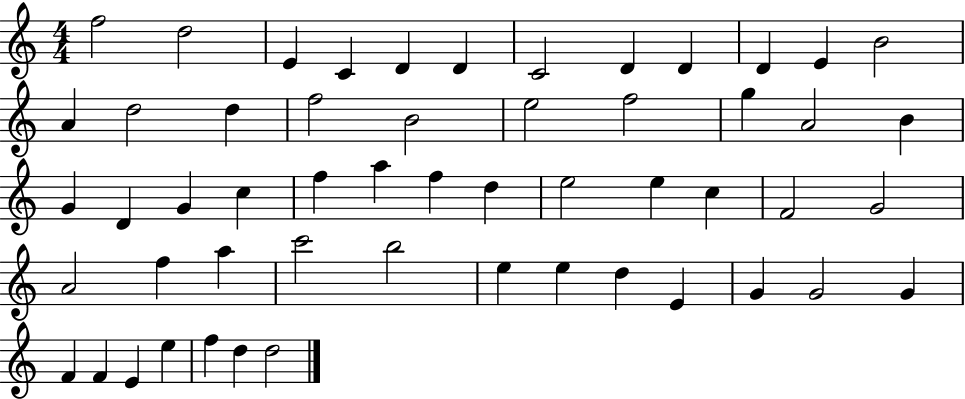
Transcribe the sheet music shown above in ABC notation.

X:1
T:
M:4/4
L:1/8
K:C
f4 d4 | E2 C2 D2 D2 | C4 D2 D2 | D2 E2 B4 |
A2 d4 d2 | f4 B4 | e4 f4 | g2 A4 B2 |
G2 D2 G2 c2 | f2 a2 f2 d2 | e4 e2 c2 | F4 G4 |
A4 f2 a2 | c'4 b4 | e2 e2 d2 E2 | G2 G4 G2 |
F2 F2 E2 e2 | f2 d2 d4 |]